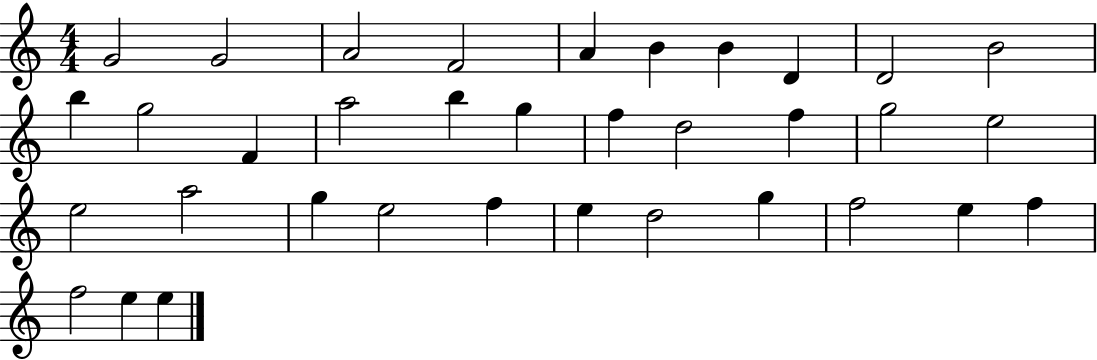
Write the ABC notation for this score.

X:1
T:
M:4/4
L:1/8
K:C
G4 G4 | A4 F4 | A2 B2 B2 D2 | D4 B4 |
b2 g4 F2 | a4 b2 g2 | f2 d4 f2 | g4 e4 |
e4 a4 | g2 e4 f2 | e2 d4 g2 | f4 e2 f2 |
f4 e2 e2 |]